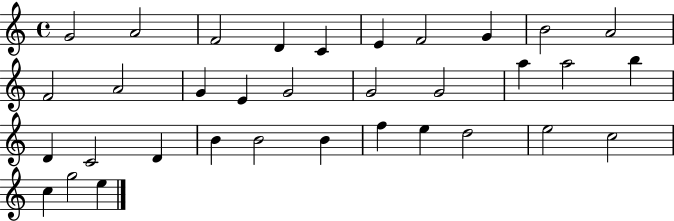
{
  \clef treble
  \time 4/4
  \defaultTimeSignature
  \key c \major
  g'2 a'2 | f'2 d'4 c'4 | e'4 f'2 g'4 | b'2 a'2 | \break f'2 a'2 | g'4 e'4 g'2 | g'2 g'2 | a''4 a''2 b''4 | \break d'4 c'2 d'4 | b'4 b'2 b'4 | f''4 e''4 d''2 | e''2 c''2 | \break c''4 g''2 e''4 | \bar "|."
}